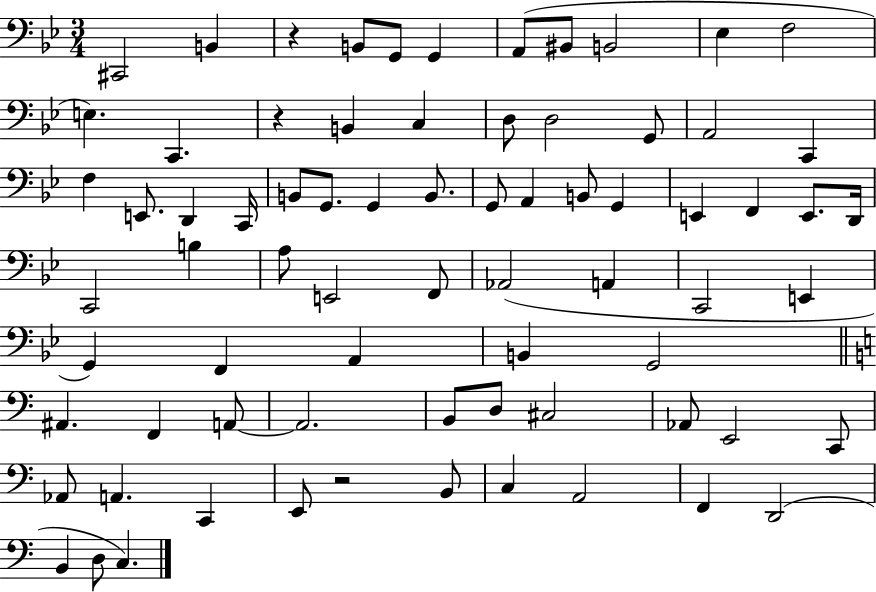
X:1
T:
M:3/4
L:1/8
K:Bb clef=bass
^C,,4 =B,,2 | z2 =B,, G,, G,,2 | (A,, ^B,, =B,,4 | E,2 F,4 |
=E,3) C,,3 | z2 =B,,2 C,2 | D, D,4 G,, | A,,4 C,,2 |
F,2 =E,,3/2 D,,2 C,,/2 | =B,, G,,3/2 G,,2 =B,,3/2 | G,, A,,2 =B,, G,,2 | =E,,2 F,,2 =E,,3/2 D,,/2 |
C,,4 =B,2 | A, =E,,4 F,, | (_A,,4 =A,,2 | C,,4 =E,,2 |
G,,2) F,,2 A,,2 | =B,,2 G,,4 ||
K:Am clef=bass
^A,,3 F,,2 =A,,- | A,,6 | B,, D, ^C,4 | _A,, E,,4 C,, |
_A,, =A,,3 C,,2 | E,, z4 B,, | C,2 A,,4 | F,,2 (D,,4 |
B,,2 D, C,3) |]